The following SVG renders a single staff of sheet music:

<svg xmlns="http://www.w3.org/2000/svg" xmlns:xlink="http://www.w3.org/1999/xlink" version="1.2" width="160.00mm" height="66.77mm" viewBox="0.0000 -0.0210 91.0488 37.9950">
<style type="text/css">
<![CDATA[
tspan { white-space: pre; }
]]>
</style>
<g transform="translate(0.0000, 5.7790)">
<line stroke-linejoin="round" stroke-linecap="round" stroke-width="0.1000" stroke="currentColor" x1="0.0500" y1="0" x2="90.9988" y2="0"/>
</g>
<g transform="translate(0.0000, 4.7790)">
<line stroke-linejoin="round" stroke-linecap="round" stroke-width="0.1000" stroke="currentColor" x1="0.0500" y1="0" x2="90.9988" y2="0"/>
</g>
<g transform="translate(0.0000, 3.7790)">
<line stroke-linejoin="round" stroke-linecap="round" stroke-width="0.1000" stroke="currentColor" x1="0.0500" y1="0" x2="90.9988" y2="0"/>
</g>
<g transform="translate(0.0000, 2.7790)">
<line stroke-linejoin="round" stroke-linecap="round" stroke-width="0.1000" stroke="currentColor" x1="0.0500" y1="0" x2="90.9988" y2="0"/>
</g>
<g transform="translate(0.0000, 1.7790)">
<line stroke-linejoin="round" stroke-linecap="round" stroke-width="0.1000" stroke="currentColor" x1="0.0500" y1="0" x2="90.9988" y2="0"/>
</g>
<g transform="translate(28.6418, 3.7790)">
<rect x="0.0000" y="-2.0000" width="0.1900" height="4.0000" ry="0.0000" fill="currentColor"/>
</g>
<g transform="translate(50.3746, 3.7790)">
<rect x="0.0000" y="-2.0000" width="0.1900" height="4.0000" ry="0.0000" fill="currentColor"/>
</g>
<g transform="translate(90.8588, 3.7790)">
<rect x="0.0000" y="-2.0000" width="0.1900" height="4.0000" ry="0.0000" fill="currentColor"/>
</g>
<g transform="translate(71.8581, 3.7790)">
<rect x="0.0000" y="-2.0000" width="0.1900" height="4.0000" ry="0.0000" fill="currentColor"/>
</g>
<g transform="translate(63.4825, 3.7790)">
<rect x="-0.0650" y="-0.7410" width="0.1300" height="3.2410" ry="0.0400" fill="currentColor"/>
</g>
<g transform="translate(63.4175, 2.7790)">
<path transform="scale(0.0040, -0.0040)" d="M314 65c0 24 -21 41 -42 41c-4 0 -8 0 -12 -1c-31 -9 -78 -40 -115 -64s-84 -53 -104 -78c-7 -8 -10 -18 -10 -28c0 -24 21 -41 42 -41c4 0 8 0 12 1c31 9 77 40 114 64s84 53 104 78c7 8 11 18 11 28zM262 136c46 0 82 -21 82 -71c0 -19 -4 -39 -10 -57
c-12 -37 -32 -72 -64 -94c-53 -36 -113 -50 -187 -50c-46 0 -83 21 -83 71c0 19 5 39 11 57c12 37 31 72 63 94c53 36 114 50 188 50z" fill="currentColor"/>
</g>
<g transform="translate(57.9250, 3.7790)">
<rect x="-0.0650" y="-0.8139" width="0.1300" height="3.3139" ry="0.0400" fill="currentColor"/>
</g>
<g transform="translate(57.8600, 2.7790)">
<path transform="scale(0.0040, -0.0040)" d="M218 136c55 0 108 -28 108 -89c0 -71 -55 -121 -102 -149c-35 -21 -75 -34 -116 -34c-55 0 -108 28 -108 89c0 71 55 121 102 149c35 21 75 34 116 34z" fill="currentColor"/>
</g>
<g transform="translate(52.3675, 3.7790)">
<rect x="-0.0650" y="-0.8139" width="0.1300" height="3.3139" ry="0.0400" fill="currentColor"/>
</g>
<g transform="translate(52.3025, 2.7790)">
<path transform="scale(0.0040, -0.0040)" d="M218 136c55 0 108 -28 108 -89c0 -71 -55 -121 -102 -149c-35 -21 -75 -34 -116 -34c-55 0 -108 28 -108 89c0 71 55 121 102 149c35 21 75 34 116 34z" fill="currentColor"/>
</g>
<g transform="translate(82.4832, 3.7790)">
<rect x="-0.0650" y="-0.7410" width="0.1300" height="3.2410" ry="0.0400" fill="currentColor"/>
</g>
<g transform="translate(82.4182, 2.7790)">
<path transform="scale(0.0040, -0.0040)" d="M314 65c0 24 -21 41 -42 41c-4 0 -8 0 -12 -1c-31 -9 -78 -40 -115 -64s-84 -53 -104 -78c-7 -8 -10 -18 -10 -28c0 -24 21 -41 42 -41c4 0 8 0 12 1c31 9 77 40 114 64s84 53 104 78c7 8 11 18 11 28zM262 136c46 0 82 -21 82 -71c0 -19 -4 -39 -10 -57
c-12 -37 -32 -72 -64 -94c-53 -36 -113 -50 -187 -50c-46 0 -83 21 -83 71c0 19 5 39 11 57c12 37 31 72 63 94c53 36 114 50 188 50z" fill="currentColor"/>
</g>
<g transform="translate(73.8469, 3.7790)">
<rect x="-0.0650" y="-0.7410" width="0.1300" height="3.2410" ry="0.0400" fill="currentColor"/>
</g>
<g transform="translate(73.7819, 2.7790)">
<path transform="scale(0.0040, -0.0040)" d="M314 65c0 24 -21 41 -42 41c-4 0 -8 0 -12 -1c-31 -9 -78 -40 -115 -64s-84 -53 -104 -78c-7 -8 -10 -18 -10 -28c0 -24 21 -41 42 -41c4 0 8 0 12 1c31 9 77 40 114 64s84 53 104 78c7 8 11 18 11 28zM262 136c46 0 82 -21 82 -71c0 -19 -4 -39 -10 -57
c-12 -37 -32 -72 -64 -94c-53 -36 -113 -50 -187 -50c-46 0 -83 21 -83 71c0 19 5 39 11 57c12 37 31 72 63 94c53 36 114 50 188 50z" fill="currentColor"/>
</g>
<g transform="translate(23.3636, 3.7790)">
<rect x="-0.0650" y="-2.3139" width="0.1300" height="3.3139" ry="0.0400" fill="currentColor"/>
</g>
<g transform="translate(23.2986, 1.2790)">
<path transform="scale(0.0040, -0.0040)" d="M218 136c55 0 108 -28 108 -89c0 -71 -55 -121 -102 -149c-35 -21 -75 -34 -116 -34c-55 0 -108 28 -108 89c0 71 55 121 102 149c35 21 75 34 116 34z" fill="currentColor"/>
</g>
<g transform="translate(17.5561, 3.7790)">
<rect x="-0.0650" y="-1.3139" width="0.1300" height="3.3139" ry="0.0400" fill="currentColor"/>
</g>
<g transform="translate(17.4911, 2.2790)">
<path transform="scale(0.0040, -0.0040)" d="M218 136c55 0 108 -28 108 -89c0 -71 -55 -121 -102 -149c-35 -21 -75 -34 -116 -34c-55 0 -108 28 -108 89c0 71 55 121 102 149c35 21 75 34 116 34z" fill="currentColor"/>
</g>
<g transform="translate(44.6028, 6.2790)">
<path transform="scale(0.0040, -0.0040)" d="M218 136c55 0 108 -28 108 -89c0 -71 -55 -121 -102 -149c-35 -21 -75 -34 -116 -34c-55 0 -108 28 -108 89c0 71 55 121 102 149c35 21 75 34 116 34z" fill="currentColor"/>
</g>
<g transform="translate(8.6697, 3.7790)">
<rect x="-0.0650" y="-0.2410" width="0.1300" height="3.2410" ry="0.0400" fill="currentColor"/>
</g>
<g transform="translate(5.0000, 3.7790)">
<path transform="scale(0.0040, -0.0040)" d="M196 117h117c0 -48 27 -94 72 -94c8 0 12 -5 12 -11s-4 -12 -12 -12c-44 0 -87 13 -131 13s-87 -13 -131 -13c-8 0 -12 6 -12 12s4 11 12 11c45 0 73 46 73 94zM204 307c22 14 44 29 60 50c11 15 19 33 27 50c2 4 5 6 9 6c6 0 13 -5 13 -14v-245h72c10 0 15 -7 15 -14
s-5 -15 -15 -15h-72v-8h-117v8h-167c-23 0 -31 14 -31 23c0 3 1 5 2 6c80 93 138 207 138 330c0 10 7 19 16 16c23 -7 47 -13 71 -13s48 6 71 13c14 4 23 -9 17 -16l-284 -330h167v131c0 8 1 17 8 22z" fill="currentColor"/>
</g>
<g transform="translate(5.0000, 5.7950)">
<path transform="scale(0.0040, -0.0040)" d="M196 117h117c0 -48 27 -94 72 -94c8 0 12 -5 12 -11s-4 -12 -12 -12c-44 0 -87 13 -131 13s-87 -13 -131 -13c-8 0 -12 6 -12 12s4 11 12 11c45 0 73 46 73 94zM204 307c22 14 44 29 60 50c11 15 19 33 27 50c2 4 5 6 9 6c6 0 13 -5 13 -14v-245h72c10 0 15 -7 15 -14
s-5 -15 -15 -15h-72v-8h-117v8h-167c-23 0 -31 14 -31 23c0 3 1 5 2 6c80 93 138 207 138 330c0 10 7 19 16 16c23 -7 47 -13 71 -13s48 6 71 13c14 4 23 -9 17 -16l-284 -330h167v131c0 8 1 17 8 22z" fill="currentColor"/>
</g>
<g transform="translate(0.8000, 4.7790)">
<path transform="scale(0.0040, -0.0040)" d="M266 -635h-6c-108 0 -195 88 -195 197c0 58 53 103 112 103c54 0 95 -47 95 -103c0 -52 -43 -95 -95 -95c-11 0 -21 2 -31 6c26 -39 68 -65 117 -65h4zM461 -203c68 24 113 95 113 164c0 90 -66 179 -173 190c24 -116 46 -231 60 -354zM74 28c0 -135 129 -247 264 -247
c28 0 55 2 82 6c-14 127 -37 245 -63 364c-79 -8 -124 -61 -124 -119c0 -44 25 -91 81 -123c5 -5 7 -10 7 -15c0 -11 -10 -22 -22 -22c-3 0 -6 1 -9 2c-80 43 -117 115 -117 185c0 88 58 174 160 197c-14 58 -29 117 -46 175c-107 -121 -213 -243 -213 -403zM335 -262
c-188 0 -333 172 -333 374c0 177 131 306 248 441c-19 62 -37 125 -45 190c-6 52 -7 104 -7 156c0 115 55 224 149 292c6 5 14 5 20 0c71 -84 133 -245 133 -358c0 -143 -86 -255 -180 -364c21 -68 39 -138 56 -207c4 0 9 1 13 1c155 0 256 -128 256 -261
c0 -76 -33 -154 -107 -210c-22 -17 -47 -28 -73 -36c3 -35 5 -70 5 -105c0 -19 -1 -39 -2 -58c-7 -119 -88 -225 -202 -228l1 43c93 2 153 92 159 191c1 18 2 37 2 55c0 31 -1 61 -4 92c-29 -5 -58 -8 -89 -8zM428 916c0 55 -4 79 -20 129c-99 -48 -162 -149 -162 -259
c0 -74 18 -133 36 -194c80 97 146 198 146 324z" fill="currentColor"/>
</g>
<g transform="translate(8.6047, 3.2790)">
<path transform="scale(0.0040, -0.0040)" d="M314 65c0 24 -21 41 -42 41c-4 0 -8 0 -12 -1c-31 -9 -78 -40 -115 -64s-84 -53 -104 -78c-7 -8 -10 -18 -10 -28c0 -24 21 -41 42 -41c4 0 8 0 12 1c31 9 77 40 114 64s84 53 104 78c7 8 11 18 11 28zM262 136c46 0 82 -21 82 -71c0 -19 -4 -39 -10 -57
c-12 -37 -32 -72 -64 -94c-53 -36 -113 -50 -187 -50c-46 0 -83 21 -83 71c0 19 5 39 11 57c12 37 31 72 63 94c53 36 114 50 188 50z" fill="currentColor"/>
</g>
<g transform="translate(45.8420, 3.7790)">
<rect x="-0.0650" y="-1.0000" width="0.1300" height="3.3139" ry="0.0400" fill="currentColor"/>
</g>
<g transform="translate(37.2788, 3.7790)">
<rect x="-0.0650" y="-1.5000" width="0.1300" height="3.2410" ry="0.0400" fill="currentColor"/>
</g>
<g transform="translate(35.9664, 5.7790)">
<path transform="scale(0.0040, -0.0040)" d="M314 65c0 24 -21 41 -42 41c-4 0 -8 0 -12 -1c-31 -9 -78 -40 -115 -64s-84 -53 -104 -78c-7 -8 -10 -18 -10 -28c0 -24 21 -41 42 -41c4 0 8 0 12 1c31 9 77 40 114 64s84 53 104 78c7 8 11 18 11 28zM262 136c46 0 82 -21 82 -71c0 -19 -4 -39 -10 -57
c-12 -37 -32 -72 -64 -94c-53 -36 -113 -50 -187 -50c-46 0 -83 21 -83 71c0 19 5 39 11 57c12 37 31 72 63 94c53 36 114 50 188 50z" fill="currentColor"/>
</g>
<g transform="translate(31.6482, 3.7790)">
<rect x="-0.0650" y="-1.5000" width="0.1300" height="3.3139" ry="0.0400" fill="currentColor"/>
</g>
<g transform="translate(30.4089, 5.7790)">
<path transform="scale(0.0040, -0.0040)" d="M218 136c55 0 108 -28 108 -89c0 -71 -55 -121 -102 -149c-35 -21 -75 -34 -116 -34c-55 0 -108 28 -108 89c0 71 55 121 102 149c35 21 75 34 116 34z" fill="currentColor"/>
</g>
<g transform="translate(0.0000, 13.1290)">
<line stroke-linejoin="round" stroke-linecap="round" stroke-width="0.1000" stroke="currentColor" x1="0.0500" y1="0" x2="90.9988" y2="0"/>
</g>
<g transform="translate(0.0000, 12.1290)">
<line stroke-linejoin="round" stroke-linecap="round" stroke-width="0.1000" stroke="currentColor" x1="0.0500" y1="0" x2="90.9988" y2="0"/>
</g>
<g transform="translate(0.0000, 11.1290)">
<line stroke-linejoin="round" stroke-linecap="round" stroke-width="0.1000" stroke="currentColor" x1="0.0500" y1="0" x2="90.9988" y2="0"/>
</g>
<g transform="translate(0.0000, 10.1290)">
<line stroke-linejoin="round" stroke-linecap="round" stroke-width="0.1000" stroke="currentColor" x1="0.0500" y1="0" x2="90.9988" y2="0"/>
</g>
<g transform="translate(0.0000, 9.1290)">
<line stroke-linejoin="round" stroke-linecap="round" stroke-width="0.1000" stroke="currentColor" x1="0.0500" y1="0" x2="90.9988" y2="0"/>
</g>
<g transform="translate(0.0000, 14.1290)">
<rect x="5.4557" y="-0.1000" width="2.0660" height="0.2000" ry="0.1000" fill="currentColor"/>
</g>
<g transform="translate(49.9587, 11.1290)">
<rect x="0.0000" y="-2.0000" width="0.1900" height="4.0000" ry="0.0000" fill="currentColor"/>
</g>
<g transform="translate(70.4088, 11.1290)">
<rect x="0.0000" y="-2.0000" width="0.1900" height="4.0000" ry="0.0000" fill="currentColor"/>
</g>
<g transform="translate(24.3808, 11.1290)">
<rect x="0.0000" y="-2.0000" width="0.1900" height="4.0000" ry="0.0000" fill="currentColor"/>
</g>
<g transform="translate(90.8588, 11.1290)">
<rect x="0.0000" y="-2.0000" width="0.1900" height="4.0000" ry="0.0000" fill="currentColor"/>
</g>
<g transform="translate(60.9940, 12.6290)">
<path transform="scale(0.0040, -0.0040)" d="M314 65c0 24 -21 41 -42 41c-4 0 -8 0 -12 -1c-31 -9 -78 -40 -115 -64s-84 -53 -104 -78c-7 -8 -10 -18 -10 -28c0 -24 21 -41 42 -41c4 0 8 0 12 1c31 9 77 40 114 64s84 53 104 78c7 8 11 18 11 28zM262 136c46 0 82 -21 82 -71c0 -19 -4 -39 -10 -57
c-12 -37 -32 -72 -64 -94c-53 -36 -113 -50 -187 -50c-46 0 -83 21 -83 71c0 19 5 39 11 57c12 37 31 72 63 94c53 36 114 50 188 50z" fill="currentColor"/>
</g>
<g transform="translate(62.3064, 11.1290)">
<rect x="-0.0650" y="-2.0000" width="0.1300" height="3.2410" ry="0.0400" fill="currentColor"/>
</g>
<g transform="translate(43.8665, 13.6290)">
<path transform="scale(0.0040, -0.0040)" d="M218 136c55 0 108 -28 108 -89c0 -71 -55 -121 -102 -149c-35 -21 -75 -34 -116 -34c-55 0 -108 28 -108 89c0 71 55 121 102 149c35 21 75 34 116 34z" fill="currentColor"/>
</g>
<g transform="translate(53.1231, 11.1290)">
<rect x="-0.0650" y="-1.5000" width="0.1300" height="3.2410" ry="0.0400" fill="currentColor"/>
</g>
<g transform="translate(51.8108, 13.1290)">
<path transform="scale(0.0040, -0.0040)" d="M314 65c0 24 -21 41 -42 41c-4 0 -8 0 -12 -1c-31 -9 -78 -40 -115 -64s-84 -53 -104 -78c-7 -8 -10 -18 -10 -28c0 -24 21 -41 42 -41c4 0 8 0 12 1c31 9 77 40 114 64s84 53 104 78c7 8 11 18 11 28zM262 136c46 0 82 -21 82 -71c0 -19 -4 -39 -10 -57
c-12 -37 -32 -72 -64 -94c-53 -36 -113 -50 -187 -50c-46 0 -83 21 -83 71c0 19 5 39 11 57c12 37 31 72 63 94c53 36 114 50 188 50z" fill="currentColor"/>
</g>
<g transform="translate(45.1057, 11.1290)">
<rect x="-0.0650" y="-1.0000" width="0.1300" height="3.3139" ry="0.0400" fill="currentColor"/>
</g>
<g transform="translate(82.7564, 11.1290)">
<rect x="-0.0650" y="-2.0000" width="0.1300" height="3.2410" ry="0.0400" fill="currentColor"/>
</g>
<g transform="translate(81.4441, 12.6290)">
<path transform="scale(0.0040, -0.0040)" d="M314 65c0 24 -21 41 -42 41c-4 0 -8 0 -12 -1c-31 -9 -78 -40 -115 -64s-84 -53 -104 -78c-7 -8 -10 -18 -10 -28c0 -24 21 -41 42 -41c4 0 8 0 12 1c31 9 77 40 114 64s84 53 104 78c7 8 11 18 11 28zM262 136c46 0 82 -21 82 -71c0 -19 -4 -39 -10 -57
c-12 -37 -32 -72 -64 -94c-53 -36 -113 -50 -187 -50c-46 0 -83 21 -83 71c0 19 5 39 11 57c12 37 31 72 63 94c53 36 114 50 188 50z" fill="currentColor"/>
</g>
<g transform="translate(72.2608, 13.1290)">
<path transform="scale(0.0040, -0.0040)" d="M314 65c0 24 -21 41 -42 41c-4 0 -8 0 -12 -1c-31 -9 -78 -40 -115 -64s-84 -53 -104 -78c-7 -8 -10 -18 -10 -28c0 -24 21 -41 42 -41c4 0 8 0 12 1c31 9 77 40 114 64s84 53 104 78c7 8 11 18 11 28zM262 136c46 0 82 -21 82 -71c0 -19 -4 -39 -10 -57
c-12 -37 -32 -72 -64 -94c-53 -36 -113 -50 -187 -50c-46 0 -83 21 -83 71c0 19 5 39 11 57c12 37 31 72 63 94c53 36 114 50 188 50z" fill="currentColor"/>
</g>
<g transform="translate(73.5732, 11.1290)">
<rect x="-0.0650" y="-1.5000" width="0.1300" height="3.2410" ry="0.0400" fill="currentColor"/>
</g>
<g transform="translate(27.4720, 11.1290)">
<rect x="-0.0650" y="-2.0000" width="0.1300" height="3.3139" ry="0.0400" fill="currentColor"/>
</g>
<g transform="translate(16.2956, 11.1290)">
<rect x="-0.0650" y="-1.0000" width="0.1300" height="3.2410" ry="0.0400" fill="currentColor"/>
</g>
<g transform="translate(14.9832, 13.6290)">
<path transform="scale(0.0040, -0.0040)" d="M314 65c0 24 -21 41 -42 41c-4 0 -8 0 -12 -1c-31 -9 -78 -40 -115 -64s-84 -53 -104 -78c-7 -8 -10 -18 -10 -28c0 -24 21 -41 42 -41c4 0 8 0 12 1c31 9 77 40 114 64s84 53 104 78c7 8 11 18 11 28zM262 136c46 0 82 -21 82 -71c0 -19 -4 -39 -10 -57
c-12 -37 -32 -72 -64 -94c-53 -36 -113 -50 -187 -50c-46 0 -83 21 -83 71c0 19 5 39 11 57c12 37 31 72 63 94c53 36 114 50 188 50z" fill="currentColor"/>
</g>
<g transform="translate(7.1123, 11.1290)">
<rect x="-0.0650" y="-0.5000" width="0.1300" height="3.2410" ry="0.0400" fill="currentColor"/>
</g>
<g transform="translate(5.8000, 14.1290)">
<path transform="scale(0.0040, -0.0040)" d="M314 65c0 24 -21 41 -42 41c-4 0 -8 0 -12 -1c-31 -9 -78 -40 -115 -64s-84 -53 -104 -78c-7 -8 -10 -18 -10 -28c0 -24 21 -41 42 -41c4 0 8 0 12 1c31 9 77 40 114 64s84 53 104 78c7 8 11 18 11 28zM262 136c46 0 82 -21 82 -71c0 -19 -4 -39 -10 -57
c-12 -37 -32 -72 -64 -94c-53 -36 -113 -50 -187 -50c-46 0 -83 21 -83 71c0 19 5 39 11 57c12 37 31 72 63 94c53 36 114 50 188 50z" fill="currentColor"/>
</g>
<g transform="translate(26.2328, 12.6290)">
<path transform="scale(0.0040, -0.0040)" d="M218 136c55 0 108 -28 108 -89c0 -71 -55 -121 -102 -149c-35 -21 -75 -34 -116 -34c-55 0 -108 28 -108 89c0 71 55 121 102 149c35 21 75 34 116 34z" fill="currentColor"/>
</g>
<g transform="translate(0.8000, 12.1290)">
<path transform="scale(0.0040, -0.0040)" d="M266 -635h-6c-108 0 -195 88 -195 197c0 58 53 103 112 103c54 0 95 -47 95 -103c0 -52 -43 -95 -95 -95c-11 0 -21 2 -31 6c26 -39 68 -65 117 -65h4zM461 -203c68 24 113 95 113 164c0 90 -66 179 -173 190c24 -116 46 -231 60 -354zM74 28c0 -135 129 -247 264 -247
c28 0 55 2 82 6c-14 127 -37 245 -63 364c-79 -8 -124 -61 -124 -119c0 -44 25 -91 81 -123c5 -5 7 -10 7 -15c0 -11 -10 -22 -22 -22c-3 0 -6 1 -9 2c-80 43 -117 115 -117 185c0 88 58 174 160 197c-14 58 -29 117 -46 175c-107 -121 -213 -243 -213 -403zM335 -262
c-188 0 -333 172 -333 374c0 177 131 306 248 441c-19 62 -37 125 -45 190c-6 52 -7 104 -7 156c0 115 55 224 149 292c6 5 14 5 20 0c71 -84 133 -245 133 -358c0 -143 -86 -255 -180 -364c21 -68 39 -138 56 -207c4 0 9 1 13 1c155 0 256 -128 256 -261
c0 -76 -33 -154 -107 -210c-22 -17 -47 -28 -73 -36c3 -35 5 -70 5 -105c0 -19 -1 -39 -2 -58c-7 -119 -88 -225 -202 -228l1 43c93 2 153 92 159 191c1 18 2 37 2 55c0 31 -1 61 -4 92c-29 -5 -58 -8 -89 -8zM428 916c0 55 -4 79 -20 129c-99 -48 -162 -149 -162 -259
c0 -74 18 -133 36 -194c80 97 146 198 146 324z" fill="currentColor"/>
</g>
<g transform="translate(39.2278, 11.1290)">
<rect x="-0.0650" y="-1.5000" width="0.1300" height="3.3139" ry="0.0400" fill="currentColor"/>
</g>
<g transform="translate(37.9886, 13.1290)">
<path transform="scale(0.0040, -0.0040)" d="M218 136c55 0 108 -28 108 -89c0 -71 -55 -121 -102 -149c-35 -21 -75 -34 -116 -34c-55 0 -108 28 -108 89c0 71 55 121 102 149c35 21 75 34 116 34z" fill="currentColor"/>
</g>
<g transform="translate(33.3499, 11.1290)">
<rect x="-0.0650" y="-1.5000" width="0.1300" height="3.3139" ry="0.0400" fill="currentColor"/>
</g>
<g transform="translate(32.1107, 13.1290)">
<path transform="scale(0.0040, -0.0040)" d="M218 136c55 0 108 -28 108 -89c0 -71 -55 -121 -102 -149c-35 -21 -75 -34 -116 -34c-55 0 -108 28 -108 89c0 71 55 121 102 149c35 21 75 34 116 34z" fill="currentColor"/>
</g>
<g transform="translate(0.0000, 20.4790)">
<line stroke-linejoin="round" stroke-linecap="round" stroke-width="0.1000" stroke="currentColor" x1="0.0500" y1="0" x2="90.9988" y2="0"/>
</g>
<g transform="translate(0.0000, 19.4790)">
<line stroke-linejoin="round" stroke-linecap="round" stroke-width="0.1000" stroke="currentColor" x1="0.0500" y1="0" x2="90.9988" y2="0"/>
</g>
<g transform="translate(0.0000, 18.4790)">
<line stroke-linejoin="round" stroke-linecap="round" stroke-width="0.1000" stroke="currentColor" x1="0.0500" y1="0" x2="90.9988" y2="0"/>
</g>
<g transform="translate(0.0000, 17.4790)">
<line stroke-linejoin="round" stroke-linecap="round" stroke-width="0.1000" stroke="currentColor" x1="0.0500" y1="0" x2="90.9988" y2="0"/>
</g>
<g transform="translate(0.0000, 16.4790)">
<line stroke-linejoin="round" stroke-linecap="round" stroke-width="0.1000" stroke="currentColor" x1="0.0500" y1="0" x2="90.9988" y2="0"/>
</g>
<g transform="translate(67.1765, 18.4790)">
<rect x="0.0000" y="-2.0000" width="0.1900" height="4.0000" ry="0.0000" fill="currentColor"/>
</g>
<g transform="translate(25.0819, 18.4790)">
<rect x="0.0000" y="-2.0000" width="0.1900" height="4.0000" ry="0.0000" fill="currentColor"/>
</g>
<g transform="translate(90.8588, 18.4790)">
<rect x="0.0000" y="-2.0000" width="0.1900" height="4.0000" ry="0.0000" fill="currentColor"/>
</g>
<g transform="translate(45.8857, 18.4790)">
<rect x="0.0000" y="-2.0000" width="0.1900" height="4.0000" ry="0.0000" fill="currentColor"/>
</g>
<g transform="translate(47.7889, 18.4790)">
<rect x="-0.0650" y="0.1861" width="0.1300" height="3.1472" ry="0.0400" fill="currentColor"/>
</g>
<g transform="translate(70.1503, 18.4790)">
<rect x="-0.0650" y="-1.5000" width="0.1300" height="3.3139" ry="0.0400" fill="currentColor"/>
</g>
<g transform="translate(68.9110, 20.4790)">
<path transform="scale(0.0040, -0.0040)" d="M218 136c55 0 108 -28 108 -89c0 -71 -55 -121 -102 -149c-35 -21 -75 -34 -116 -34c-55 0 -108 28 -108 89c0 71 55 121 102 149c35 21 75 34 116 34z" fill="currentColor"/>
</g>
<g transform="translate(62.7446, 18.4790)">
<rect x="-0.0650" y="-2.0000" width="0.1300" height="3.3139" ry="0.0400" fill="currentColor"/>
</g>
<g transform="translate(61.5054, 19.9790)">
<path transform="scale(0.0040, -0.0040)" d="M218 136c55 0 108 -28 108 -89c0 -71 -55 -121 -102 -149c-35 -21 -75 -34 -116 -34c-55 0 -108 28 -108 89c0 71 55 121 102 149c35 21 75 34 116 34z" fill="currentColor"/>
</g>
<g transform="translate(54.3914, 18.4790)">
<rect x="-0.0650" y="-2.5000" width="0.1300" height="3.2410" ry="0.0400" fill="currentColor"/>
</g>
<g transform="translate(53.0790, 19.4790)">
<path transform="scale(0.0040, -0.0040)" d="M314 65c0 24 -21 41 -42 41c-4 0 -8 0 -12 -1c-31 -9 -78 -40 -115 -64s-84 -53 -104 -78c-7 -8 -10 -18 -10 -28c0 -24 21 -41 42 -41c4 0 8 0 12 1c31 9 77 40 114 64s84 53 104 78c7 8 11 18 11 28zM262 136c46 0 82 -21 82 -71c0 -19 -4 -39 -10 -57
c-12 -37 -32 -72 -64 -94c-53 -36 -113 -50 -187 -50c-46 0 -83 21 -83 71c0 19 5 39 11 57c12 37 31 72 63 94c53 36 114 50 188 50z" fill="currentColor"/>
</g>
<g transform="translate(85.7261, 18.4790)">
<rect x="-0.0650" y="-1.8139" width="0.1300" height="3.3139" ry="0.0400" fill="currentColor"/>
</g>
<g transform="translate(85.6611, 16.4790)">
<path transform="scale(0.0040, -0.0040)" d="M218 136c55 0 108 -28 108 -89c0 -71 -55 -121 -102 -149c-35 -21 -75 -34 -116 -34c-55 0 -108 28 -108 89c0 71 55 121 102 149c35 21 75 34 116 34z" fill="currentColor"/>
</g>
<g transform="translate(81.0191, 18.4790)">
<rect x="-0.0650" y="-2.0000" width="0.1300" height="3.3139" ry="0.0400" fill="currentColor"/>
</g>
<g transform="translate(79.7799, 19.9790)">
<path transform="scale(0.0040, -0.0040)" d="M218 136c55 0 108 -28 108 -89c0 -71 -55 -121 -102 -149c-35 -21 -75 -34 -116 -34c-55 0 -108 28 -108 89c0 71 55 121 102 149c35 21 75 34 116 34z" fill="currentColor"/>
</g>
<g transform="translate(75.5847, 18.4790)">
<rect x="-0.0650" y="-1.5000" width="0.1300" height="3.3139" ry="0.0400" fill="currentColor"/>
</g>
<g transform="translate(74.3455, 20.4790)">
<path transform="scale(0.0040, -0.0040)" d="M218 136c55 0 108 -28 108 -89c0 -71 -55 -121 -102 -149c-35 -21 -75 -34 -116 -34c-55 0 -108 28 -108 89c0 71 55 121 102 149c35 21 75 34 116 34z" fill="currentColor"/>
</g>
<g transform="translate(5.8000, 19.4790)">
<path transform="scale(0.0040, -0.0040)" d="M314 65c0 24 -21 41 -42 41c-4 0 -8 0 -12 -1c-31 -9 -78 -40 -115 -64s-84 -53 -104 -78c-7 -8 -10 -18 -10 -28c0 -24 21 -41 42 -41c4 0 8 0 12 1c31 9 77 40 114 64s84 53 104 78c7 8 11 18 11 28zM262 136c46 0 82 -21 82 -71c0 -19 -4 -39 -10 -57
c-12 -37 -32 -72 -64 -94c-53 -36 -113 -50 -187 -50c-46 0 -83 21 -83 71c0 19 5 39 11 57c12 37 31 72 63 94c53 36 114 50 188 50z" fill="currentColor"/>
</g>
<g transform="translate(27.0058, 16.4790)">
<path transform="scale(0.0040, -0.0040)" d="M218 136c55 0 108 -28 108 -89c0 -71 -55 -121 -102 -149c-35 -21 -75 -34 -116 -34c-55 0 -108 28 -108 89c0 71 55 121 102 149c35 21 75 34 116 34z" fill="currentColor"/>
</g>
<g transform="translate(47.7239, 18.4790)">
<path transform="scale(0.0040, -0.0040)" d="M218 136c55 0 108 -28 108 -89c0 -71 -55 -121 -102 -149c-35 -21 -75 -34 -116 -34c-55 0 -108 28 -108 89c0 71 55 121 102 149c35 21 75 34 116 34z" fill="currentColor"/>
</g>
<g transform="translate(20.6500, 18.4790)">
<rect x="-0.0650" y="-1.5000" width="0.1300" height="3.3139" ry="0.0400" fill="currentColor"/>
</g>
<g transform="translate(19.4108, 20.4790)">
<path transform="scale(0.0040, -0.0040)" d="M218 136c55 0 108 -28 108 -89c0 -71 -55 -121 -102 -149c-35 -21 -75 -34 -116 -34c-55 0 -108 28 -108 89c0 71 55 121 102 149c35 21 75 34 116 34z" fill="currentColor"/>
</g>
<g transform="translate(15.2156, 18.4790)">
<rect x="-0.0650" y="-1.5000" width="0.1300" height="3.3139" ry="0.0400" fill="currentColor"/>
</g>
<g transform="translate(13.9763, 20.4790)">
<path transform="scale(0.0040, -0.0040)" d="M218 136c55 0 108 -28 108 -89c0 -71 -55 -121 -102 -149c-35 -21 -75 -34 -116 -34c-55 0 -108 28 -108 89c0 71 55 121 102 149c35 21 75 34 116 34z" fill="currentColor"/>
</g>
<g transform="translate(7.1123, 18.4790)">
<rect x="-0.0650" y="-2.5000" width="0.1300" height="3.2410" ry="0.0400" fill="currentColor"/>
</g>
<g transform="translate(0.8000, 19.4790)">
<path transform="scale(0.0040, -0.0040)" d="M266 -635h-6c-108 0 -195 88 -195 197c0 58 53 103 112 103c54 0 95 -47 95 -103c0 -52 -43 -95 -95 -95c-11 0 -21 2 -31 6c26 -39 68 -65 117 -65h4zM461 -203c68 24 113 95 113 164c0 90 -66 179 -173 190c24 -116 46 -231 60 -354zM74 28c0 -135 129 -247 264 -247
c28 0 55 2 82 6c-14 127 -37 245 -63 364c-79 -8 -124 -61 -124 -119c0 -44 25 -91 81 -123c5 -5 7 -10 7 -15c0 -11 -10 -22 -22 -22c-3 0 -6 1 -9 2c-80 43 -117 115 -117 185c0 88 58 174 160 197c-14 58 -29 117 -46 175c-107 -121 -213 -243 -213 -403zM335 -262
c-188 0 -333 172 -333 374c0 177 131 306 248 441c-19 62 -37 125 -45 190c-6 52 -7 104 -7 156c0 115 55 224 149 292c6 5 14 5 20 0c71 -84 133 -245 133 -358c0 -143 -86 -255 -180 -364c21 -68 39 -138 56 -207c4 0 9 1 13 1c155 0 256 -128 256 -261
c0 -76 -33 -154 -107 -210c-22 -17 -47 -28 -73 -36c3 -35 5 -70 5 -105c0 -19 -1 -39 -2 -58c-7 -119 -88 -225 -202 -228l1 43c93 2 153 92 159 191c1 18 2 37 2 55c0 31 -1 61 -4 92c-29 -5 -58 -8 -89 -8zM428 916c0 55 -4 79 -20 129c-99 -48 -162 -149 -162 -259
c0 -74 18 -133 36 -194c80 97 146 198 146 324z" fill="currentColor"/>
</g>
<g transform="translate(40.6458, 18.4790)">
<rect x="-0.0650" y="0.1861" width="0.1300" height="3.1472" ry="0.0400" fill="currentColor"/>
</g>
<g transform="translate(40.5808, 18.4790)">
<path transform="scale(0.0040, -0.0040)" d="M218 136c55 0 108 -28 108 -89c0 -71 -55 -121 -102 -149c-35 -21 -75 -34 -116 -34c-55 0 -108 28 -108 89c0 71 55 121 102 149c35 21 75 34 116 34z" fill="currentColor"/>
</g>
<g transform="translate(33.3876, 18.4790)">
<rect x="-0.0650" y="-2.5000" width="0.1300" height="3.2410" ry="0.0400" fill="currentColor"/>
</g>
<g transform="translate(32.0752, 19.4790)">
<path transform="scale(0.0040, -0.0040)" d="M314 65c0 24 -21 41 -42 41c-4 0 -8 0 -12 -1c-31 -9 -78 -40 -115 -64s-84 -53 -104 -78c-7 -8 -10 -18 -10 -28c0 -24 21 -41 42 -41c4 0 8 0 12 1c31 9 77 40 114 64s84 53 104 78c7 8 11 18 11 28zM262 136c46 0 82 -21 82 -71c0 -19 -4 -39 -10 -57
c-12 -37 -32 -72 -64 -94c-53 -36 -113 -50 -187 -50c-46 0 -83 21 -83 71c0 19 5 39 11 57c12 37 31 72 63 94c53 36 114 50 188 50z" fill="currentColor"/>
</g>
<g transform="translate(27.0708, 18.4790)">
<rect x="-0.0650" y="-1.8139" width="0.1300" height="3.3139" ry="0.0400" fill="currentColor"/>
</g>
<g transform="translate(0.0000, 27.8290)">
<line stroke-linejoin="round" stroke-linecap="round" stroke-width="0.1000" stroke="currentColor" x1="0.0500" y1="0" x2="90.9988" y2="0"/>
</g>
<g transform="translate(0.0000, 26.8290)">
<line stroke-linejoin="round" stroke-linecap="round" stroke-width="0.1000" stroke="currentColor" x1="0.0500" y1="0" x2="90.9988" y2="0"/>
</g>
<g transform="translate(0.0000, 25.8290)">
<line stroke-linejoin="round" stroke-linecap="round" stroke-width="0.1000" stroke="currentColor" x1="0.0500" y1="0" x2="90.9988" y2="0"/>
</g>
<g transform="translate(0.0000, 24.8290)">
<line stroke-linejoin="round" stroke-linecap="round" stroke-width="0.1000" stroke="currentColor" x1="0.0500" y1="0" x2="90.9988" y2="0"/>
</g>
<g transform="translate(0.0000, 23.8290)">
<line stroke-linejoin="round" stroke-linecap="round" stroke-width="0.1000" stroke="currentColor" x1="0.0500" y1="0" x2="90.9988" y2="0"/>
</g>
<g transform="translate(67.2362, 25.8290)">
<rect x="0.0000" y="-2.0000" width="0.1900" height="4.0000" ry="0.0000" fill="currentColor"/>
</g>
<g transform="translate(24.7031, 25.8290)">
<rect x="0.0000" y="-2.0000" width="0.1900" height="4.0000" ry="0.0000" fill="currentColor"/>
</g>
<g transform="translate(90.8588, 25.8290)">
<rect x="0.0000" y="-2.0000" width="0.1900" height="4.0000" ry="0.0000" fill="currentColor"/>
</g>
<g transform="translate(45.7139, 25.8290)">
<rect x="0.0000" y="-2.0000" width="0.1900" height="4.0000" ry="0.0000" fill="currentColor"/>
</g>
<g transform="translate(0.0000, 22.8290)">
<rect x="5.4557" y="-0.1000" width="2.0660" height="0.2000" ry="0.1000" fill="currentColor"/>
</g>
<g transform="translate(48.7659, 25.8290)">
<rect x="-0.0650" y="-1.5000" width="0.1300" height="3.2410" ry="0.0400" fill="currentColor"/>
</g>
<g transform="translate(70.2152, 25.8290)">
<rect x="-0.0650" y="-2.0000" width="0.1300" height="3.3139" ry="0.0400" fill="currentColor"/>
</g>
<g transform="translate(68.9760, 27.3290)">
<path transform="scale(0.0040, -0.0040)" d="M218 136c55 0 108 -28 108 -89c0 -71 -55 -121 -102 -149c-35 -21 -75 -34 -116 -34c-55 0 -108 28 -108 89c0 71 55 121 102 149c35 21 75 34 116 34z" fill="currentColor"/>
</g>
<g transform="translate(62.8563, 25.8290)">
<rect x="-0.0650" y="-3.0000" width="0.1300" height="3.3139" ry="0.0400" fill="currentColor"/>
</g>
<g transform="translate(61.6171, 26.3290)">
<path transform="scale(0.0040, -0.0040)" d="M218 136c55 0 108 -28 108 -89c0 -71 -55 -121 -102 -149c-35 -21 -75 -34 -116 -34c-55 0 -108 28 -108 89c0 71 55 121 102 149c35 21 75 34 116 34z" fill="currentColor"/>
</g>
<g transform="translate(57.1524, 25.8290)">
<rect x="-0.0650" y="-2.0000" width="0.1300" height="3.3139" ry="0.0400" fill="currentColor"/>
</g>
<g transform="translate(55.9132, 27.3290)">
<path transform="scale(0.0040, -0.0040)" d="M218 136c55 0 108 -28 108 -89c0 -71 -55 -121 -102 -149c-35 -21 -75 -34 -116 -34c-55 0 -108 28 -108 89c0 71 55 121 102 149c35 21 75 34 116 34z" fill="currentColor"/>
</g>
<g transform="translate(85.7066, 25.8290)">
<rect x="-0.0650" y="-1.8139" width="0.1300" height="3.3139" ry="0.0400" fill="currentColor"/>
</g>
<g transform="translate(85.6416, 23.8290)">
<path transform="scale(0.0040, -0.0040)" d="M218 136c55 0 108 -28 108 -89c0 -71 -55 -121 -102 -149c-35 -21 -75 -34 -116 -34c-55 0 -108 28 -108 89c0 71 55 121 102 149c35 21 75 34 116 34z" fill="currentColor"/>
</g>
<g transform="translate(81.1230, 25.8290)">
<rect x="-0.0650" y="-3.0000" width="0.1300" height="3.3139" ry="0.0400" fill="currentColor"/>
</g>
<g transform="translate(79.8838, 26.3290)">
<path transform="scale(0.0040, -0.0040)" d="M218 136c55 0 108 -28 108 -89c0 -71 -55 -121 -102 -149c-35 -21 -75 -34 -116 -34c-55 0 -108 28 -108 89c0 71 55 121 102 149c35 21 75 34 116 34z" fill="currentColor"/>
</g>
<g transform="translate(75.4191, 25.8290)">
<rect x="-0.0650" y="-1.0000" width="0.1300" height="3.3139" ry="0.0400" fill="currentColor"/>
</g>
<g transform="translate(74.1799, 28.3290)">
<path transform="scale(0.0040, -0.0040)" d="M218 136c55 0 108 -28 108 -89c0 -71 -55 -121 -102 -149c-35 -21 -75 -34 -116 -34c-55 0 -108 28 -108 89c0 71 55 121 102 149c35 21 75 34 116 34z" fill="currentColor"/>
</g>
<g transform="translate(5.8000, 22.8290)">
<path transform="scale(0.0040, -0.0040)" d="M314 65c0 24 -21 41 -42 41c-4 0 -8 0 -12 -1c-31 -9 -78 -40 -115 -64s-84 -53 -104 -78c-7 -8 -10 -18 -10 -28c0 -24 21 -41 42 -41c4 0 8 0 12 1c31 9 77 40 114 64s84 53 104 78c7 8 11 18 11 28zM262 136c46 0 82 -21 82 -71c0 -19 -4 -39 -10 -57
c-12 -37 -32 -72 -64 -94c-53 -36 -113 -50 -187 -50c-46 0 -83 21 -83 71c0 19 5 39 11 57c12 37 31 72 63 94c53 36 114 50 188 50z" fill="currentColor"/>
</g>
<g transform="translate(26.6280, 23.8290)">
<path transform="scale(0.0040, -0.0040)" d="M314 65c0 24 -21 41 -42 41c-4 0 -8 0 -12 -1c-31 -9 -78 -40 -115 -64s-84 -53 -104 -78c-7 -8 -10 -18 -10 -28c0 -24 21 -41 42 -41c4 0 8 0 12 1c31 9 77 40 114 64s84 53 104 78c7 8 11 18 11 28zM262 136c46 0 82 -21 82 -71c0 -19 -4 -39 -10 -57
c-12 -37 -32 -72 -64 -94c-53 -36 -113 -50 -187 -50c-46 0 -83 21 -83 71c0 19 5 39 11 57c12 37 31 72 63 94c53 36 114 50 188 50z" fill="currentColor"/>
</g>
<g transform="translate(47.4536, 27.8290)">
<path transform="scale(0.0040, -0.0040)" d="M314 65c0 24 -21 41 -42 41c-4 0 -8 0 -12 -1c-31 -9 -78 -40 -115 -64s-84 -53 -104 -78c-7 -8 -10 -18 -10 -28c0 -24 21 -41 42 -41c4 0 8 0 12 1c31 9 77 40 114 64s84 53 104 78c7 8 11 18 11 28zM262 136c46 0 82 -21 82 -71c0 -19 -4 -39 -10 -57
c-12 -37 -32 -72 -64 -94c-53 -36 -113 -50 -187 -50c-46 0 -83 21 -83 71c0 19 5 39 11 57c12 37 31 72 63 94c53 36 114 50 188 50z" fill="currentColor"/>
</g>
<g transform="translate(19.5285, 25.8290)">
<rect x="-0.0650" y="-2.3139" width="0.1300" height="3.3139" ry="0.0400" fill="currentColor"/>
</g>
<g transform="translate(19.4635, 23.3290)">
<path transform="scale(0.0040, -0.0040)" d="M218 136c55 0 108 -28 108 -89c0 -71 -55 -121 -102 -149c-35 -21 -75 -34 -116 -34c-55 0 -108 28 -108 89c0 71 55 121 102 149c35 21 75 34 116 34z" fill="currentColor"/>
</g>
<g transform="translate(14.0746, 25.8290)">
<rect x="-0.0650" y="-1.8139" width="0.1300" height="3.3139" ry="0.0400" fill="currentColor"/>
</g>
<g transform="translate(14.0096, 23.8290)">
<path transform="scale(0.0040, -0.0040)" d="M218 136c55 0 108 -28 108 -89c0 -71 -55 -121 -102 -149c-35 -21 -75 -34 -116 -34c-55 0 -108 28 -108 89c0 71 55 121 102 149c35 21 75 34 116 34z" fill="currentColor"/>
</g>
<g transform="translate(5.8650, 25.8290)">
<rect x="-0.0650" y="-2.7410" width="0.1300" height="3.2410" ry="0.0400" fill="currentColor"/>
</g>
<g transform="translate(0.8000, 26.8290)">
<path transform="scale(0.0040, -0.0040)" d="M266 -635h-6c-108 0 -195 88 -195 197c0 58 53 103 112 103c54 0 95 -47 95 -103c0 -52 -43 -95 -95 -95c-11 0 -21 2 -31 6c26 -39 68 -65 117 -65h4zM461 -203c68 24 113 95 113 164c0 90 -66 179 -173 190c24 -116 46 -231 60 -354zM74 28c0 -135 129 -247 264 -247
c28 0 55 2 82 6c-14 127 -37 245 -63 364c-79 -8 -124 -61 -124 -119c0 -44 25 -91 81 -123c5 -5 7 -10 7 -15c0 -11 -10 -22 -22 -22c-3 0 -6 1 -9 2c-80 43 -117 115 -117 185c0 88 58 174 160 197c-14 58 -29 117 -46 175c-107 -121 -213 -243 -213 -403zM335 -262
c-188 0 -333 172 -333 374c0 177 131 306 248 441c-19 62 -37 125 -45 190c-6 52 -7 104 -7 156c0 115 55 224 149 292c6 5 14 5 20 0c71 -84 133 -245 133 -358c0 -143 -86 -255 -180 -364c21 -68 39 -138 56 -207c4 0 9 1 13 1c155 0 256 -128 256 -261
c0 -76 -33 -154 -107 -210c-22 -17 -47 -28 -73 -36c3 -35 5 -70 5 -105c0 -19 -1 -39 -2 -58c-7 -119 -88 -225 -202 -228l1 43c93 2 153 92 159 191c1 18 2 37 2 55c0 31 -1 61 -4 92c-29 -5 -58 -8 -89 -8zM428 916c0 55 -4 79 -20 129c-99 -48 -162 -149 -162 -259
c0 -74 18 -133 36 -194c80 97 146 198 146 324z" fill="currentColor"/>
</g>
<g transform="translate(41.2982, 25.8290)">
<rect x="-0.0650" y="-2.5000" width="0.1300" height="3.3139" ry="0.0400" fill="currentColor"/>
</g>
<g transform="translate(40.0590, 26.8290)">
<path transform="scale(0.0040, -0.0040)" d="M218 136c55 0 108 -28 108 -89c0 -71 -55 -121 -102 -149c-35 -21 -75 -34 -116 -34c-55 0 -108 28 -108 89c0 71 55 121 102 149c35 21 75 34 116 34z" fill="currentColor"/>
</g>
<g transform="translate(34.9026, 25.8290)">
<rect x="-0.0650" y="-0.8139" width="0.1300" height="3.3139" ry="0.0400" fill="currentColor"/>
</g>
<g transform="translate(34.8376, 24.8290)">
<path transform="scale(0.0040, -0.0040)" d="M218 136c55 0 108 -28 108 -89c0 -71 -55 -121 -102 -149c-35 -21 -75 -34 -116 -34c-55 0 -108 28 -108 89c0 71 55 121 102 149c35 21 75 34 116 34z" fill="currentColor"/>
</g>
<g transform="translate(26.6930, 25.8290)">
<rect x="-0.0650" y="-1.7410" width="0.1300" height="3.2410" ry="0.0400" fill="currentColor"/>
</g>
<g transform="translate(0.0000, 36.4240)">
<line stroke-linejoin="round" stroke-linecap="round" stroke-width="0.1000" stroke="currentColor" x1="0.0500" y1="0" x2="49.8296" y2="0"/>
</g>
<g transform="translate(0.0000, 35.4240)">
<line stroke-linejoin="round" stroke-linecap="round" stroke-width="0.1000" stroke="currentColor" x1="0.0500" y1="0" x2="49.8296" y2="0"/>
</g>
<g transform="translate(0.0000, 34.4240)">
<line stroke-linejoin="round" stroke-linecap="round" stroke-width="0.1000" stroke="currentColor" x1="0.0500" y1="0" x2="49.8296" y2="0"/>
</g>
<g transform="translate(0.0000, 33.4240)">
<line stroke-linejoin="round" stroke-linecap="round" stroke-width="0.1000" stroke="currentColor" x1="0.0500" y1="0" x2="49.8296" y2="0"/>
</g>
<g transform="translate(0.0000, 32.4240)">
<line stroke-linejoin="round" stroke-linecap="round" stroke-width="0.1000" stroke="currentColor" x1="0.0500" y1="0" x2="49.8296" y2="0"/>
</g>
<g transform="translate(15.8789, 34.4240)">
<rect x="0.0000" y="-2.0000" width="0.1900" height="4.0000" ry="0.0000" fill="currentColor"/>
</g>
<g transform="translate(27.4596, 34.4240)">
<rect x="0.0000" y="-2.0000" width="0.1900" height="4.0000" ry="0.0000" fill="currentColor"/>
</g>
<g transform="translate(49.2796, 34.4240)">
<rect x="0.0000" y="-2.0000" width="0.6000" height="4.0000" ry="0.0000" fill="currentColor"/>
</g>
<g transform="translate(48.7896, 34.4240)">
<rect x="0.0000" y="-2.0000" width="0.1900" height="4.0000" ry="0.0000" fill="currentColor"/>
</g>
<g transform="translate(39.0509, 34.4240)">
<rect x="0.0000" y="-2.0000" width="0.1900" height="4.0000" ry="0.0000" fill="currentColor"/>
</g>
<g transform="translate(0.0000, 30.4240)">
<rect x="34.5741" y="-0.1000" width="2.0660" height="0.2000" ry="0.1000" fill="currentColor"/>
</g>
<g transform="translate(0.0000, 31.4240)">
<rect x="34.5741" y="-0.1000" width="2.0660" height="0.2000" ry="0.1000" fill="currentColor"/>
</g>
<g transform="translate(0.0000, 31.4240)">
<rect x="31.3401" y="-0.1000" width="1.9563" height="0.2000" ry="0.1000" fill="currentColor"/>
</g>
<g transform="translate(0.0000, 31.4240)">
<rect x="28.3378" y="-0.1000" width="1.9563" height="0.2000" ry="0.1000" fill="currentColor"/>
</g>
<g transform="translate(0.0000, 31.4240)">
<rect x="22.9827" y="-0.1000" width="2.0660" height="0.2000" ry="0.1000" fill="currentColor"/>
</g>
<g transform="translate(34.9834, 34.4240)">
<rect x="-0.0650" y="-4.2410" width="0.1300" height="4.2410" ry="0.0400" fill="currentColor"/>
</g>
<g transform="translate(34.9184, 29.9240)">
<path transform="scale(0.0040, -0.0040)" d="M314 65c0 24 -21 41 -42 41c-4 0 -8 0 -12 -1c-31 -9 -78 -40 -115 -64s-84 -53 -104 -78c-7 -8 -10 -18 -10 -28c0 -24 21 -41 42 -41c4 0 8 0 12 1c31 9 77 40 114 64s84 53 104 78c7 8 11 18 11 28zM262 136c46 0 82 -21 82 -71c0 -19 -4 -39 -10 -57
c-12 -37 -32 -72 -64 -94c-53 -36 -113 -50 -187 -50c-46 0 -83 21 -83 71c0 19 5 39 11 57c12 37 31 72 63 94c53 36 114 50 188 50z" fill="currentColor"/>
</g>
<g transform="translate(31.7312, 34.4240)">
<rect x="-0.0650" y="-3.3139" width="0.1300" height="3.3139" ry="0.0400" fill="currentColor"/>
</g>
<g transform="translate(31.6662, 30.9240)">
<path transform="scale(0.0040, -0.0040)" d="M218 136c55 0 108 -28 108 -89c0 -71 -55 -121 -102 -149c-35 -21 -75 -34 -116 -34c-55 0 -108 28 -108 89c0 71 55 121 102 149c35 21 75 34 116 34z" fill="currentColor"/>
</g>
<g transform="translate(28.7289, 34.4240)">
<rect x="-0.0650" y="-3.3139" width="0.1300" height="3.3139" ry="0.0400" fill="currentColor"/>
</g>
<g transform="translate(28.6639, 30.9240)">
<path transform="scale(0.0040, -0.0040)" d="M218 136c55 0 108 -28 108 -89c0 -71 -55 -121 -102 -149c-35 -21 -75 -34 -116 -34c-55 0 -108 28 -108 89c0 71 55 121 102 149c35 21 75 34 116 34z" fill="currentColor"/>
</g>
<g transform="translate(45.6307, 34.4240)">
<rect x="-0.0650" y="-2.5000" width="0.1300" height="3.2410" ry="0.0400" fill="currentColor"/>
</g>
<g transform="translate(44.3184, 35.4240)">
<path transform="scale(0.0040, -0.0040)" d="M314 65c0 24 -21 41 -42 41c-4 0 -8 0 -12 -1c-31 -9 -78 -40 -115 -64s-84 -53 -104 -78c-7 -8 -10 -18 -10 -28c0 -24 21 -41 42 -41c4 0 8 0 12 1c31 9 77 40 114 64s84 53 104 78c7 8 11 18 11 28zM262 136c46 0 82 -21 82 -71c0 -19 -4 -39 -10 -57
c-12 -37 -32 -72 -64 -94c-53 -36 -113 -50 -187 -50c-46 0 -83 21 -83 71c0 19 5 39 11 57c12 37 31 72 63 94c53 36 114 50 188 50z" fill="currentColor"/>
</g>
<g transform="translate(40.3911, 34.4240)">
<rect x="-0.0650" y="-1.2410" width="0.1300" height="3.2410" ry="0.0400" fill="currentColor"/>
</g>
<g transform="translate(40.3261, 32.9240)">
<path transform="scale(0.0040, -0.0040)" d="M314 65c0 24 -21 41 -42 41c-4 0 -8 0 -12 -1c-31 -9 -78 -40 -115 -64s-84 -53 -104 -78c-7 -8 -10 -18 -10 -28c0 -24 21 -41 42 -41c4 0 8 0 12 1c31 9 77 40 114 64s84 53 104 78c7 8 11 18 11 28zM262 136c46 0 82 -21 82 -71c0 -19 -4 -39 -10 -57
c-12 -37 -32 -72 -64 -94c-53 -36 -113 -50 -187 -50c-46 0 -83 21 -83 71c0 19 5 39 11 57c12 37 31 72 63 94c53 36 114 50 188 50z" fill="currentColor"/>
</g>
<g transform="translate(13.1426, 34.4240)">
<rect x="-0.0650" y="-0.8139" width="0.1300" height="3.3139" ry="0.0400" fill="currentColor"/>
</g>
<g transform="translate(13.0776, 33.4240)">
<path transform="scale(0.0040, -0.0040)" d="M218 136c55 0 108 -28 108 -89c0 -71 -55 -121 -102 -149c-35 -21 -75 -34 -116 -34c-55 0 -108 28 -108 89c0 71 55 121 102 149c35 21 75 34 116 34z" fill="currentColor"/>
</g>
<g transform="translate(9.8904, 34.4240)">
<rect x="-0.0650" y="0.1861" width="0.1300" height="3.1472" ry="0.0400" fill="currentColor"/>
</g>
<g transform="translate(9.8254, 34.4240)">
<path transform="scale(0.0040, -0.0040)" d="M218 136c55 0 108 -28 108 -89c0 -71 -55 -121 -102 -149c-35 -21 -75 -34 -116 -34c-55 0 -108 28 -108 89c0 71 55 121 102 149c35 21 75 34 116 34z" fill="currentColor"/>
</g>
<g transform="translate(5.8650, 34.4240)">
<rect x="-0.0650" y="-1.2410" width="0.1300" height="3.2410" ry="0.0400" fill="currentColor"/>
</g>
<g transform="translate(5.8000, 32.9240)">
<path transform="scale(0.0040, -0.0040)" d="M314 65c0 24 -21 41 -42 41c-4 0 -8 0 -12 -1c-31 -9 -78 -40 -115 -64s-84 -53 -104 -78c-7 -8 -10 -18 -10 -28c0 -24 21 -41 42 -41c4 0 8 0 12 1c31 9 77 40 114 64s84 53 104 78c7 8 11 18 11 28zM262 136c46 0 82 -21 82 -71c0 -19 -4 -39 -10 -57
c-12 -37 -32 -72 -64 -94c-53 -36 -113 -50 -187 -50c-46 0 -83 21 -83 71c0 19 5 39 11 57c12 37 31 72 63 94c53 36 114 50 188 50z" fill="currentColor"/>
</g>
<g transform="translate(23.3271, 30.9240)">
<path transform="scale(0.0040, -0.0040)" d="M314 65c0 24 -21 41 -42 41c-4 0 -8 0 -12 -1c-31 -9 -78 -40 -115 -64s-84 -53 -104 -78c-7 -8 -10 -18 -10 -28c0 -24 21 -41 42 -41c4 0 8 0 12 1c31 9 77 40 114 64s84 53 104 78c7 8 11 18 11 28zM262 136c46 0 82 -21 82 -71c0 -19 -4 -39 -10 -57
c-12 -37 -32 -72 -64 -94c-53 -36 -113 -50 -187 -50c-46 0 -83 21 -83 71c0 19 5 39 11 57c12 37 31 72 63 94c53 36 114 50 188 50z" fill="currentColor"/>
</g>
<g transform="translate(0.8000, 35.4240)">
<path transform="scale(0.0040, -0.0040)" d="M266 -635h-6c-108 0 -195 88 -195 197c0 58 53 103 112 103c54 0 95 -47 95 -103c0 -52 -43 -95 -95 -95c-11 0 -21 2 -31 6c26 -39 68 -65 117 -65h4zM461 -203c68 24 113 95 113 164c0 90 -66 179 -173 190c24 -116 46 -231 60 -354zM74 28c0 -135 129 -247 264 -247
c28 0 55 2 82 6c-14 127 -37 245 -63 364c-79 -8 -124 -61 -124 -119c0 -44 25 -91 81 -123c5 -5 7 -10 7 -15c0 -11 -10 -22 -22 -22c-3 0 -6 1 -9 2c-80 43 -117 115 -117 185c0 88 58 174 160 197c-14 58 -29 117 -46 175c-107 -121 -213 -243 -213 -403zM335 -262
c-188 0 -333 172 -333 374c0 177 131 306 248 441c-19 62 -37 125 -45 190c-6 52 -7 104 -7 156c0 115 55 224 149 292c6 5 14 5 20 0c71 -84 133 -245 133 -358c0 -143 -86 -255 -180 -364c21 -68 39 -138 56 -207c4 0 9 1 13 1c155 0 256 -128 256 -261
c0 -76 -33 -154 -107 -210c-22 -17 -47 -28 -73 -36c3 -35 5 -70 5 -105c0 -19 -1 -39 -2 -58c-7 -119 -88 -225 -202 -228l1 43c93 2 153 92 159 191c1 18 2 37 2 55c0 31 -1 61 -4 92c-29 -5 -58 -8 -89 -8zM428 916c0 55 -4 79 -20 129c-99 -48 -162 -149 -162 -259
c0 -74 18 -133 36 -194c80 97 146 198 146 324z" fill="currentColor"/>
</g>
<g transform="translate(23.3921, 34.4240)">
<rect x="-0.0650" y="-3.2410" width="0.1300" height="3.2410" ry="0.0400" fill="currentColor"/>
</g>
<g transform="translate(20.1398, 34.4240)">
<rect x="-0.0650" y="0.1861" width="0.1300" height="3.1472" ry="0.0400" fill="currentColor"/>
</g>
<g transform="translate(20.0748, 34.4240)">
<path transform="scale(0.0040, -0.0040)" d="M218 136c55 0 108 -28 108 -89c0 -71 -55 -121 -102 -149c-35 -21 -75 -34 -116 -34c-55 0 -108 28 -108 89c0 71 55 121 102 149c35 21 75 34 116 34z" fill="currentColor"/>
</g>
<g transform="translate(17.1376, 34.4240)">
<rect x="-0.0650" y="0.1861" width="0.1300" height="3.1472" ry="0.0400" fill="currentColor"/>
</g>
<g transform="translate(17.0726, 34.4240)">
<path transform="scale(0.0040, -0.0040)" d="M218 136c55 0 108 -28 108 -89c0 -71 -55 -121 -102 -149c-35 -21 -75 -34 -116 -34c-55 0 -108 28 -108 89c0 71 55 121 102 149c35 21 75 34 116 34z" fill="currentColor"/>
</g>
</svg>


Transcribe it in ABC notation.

X:1
T:
M:4/4
L:1/8
K:C
c4 e2 g2 | E2 E4 D2 | d2 d2 d4 | d4 d4 |
C4 D4 | F2 E2 E2 D2 | E4 F4 | E4 F4 |
G4 E2 E2 | f2 G4 B2 | B2 G4 F2 | E2 E2 F2 f2 |
a4 f2 g2 | f4 d2 G2 | E4 F2 A2 | F2 D2 A2 f2 |
e4 B2 d2 | B2 B2 b4 | b2 b2 d'4 | e4 G4 |]